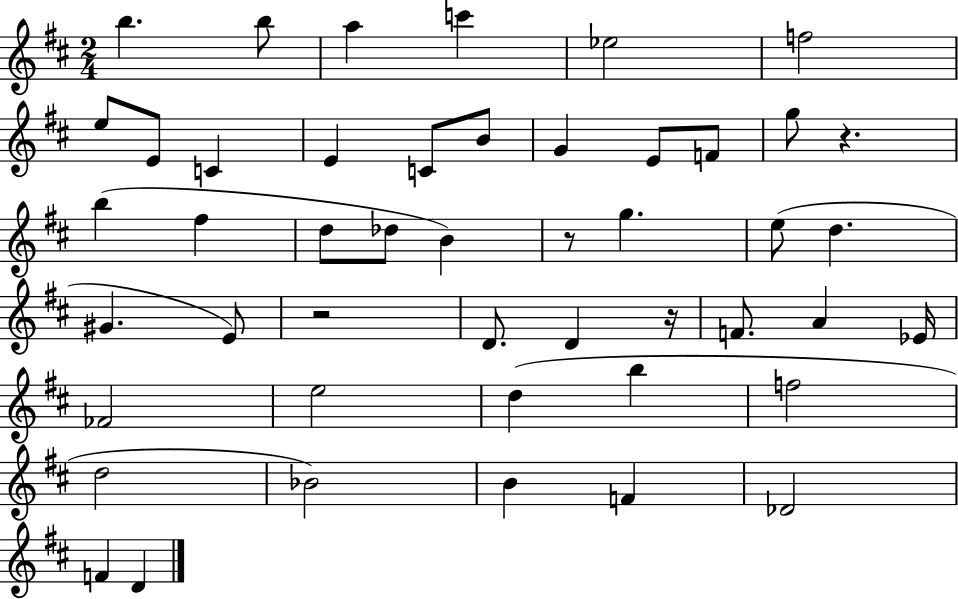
{
  \clef treble
  \numericTimeSignature
  \time 2/4
  \key d \major
  b''4. b''8 | a''4 c'''4 | ees''2 | f''2 | \break e''8 e'8 c'4 | e'4 c'8 b'8 | g'4 e'8 f'8 | g''8 r4. | \break b''4( fis''4 | d''8 des''8 b'4) | r8 g''4. | e''8( d''4. | \break gis'4. e'8) | r2 | d'8. d'4 r16 | f'8. a'4 ees'16 | \break fes'2 | e''2 | d''4( b''4 | f''2 | \break d''2 | bes'2) | b'4 f'4 | des'2 | \break f'4 d'4 | \bar "|."
}